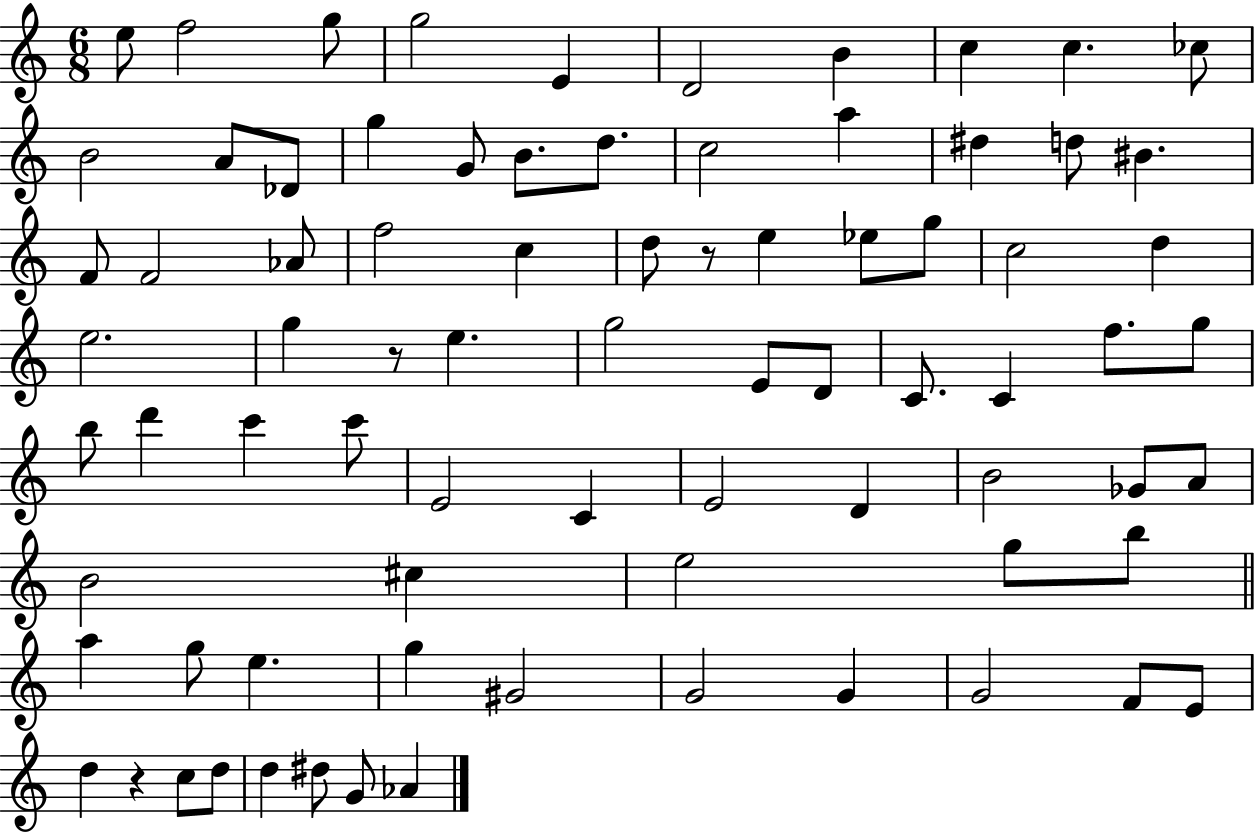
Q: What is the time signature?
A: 6/8